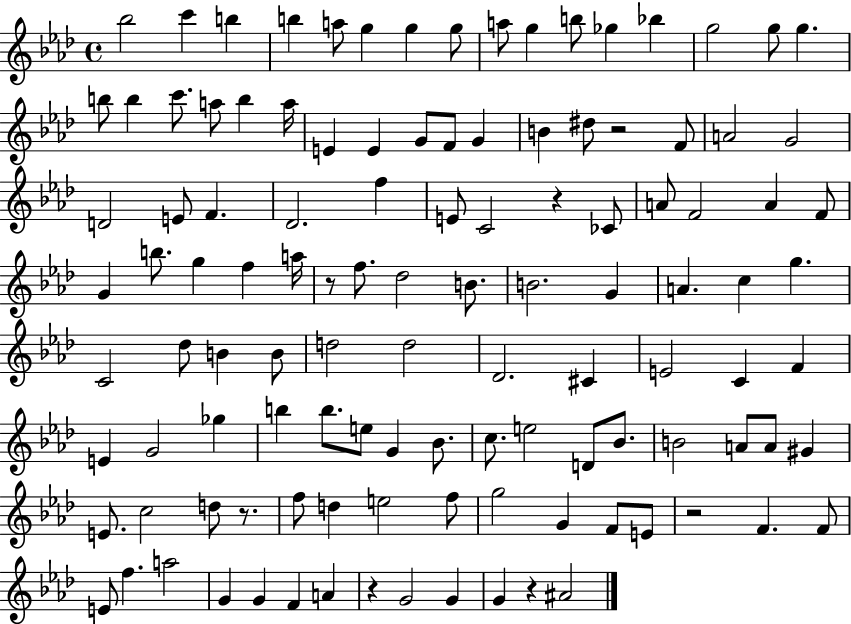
Bb5/h C6/q B5/q B5/q A5/e G5/q G5/q G5/e A5/e G5/q B5/e Gb5/q Bb5/q G5/h G5/e G5/q. B5/e B5/q C6/e. A5/e B5/q A5/s E4/q E4/q G4/e F4/e G4/q B4/q D#5/e R/h F4/e A4/h G4/h D4/h E4/e F4/q. Db4/h. F5/q E4/e C4/h R/q Cb4/e A4/e F4/h A4/q F4/e G4/q B5/e. G5/q F5/q A5/s R/e F5/e. Db5/h B4/e. B4/h. G4/q A4/q. C5/q G5/q. C4/h Db5/e B4/q B4/e D5/h D5/h Db4/h. C#4/q E4/h C4/q F4/q E4/q G4/h Gb5/q B5/q B5/e. E5/e G4/q Bb4/e. C5/e. E5/h D4/e Bb4/e. B4/h A4/e A4/e G#4/q E4/e. C5/h D5/e R/e. F5/e D5/q E5/h F5/e G5/h G4/q F4/e E4/e R/h F4/q. F4/e E4/e F5/q. A5/h G4/q G4/q F4/q A4/q R/q G4/h G4/q G4/q R/q A#4/h